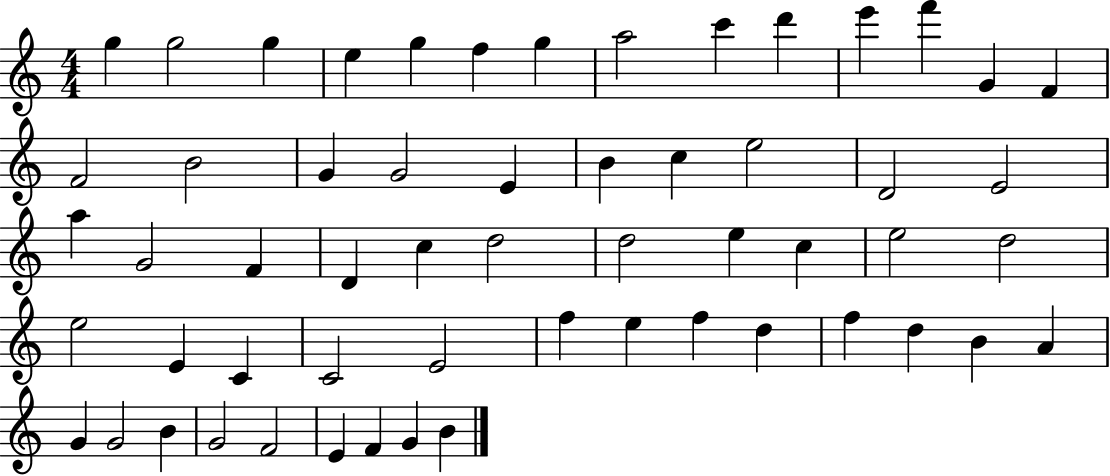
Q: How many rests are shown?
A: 0